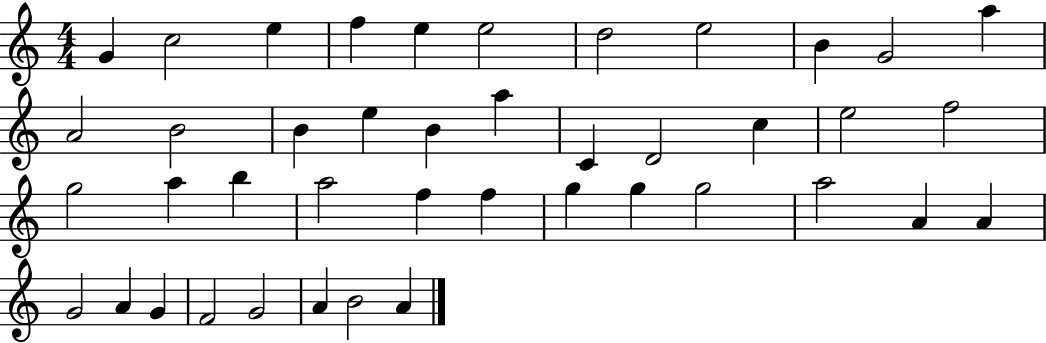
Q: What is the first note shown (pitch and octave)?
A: G4